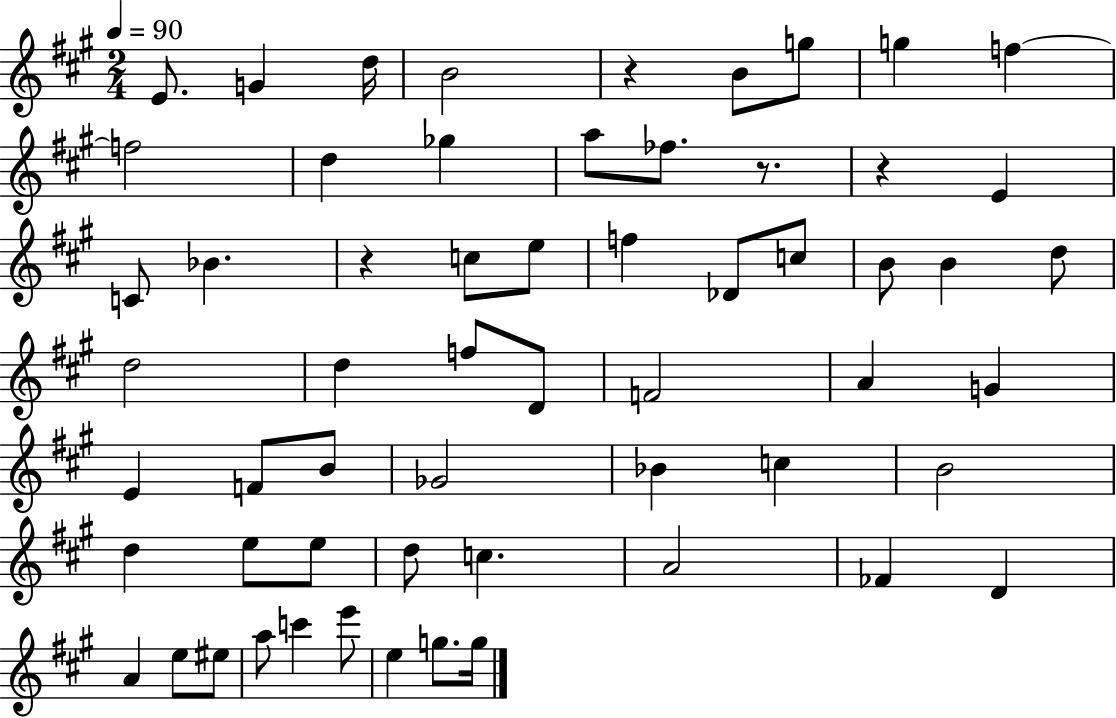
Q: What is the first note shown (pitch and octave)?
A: E4